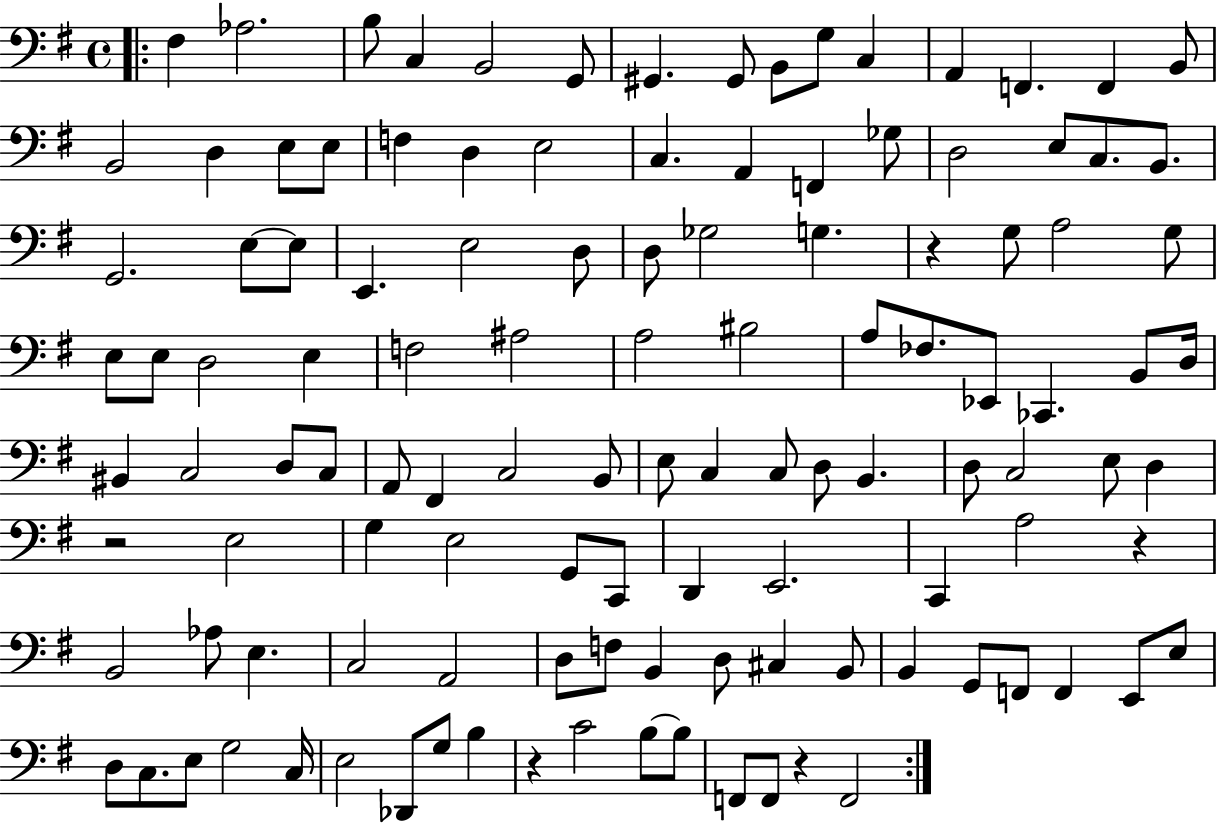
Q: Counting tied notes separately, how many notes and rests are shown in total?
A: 119